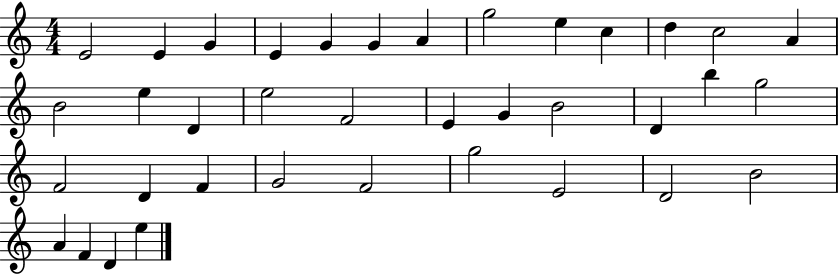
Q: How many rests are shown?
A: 0